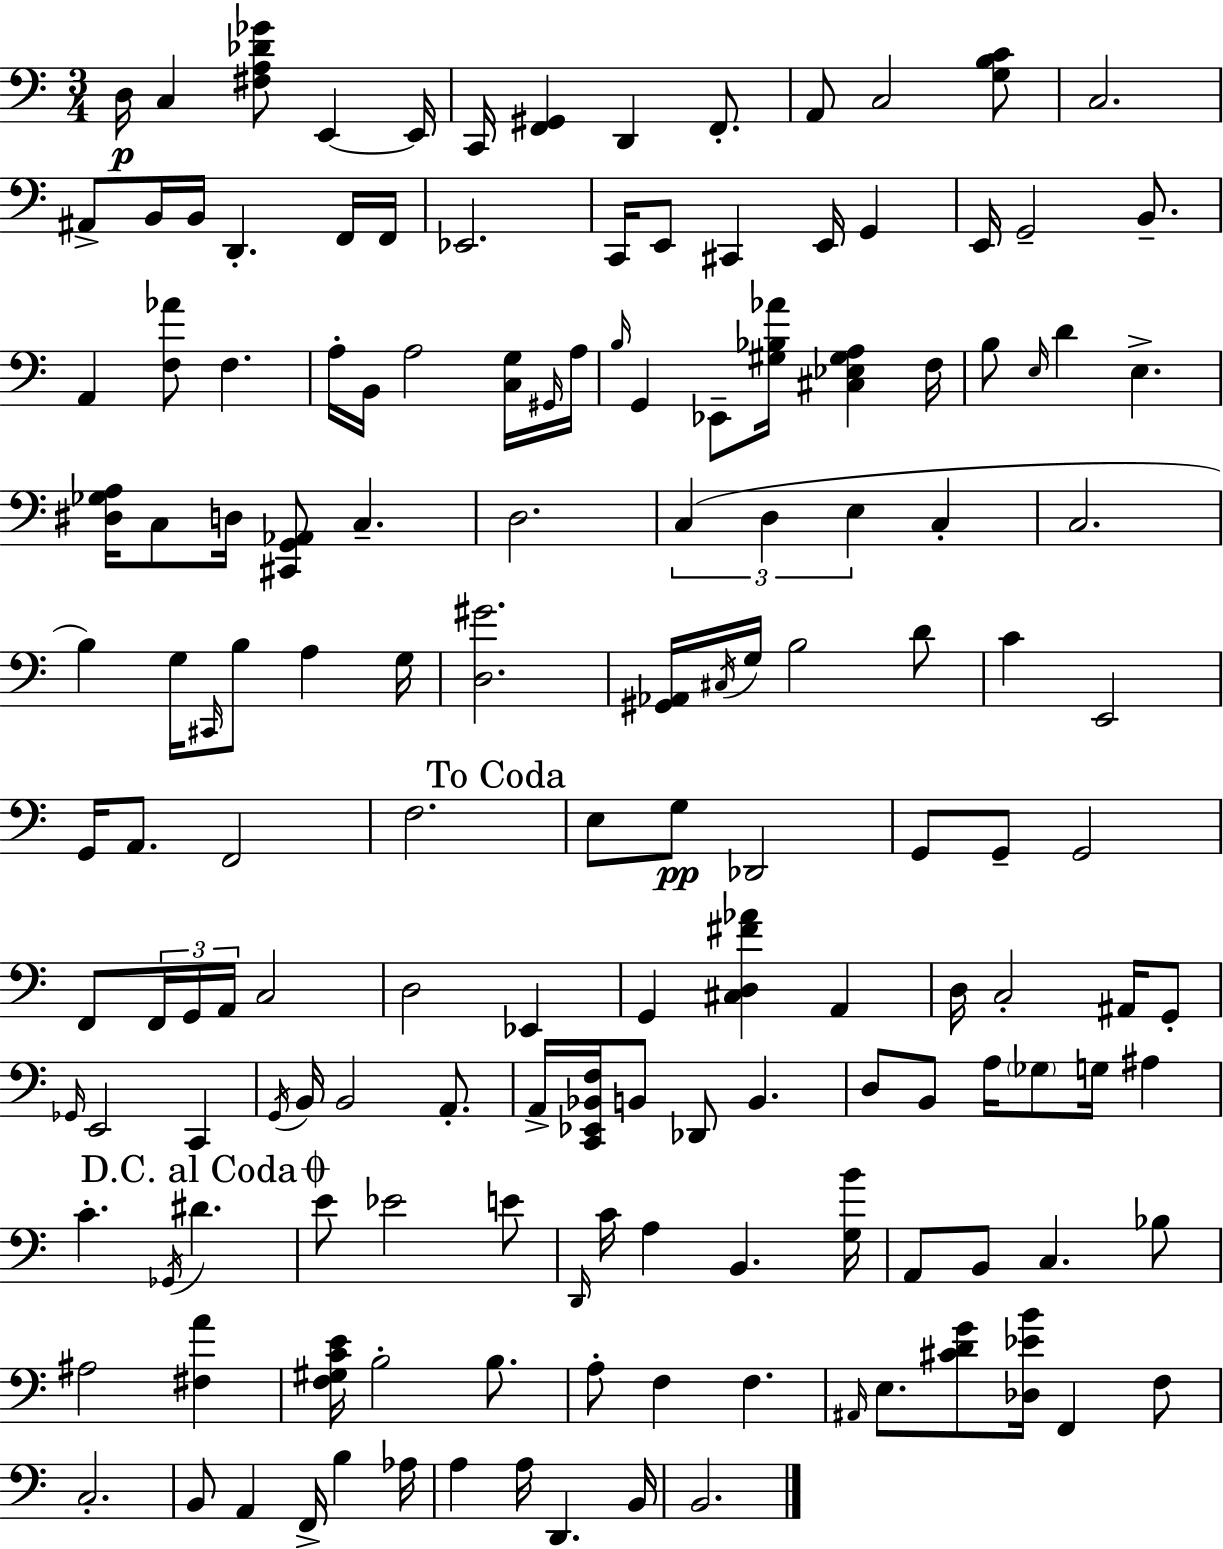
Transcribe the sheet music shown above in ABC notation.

X:1
T:
M:3/4
L:1/8
K:C clef=bass
!p!D,/2 C,2 [^F,A,_D_G] E,,2- E,,/2 | C,,/2 [F,,^G,,]2 D,,2 .F,,3/2 | A,, C,4 [G,B,C] | C,6 |
!accent!^A,, B,,/2 B,,/2 .D,,3 F,,/2 F,,/2 | _E,,6 | C,,/2 E,, ^C,,2 E,,/2 G,,2 | E,,/2 !tenuto!G,,4 !tenuto!B,,3/2 |
A,,2 [F,_A] F,3 | .A,/2 B,,/2 A,4 [C,G,]/2 {^G,,/2} A,/2 | {B,/2} G,,2 !tenuto!_E,, [^G,_B,_A]/2 [^C,_E,^G,=A,]2 F,/2 | B, {E,/2} D2 !accent!E,3 |
[^D,_G,A,]/2 C, =D,/2 [^C,,=G,,_A,,] !tenuto!=C,3 | D,6 | (3(C,2 D,2 E,2 .C,2 | C,6 |
B,2) G,/2 {^C,,/2} B, A,2 G,/2 | [D,^G]6 | [^G,,_A,,]/2 {/^C,/2} =G,/2 B,4 D | C2 E,,4 |
G,,/2 A,,3/2 F,,4 | F,6 "^To Coda"| E, !pp!G, _D,,4 | G,, !tenuto!G,, G,,4 |
F,, (3F,,/2 G,,/2 A,,/2 C,4 | D,4 _E,,2 | G,,2 [^C,D,^F_A]2 =A,,2 | D,/2 .C,4 ^A,,/2 .G,, |
{_G,,/2} E,,4 C,,2 | {/G,,/2} B,,/2 B,,4 .A,,3/2 | !accent!A,,/2 [C,,_E,,_B,,F,]/2 =B,, _D,, =B,,3 | D, B,, A,/2 _G, =G,/2 ^A,2 |
.C3 {/_G,,/2} ^D3 "^D.C. al Coda"| !coda!E _E4 =E | {D,,/2} C/2 A,2 B,,3 [G,B]/2 | A,, B,, C,3 _B, |
^A,4 [^F,=A]2 | [F,^G,CE]/2 .B,4 B,3/2 | .A, F,2 F,3 | {^A,,/2} E,3/2 [^CDG] [_D,_EB]/2 F,,2 F, |
.C,6 | B,, A,,2 !accent!F,,/2 B,2 _A,/2 | A,2 A,/2 D,,3 B,,/2 | B,,6 |]